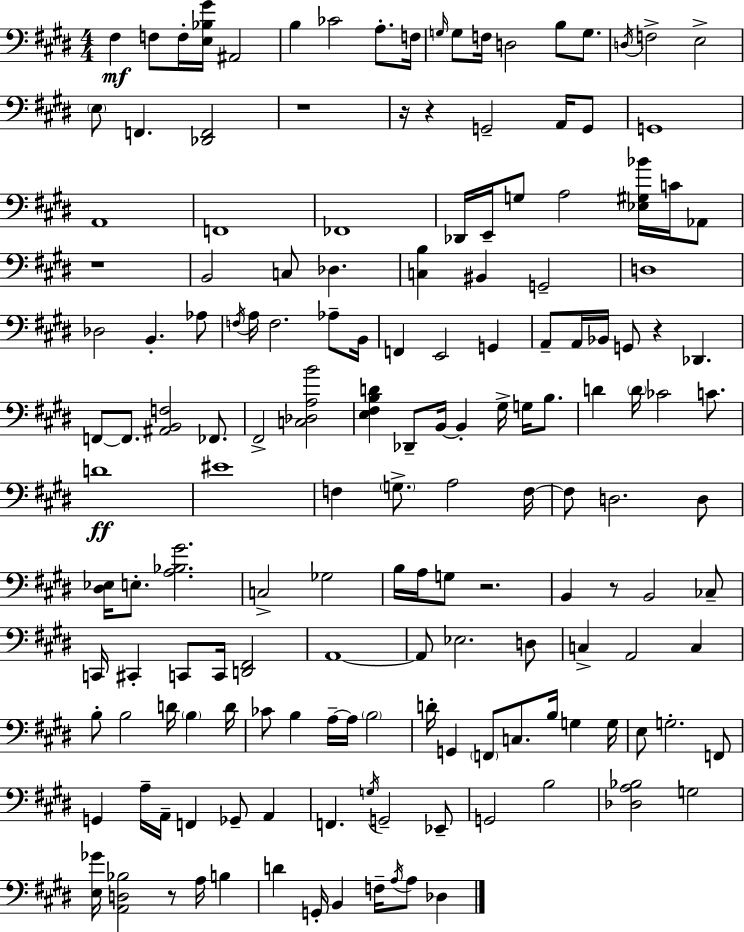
X:1
T:
M:4/4
L:1/8
K:E clef=bass
!mf!F,2 =F, .=F,/2 [E,_B,G]/2 ^A,,4 | B,2 _C4 .A,3/2 =F,/2 | {=G,/2} =G, =F,/2 =D,4 B, =G,3/2 | {/=D,/2} !accent!=F,4 !accent!E,4 |
E, =F,,3 [_D,,=F,,]4 | z8 | z/2 z2 !tenuto!=G,,4 A,,/2 =G,, | =G,,8 |
A,,8 | =F,,8 | _F,,8 | _D,,/2 !tenuto!E,,/2 =G, A,4 [_E,^G,_B]/2 =C/2 _A,, |
z8 | B,,4 =C, _D,3 | [=C,B,]2 ^B,,2 !tenuto!=G,,4 | =D,8 |
_D,4 .B,,3 _A, | {/=F,/2} A,/2 =F,6 !tenuto!_A, B,,/2 | =F,,2 E,,4 =G,,2 | !tenuto!A,, A,,/2 _B,,/2 =G,, z2 _D,,3 |
=F,,- =F,,3/2 [^A,,B,,=F,]4 _F,,3/2 | !accent!F,,4 [=C,_D,A,B]4 | [E,F,B,=D]2 !tenuto!_D,, B,,/2- .B,,2 !accent!G,/2 =G,/2 B,3/2 | =D2 =D/2 _C4 =C3/2 |
!ff!=D8 | ^E8 | =F,2 !accent!=G,3/2 A,4 =F,/2- | =F, =D,6 =D, |
[D,_E,]/2 .=E,3/2 [A,_B,G]6 | !accent!=C,4 _G,4 | B,/2 A,/2 =G, z6 | B,,2 z B,,4 !tenuto!_C, |
=C,,/2 .^C,,2 =C,, =C,,/2 [=D,,F,,]4 | A,,8- | A,, _E,6 =D, | !accent!=C,2 A,,4 =C,2 |
.B, B,4 =D/2 B,2 =D/2 | _C B,2 !tenuto!A,/2- A,/2 B,4 | .=D/2 =G,,2 =F,, =C,3/2 B,/2 =G,2 =G,/2 | E, .=G,6 =F,, |
=G,,2 !tenuto!A,/2 !tenuto!A,,/2 =F,,2 !tenuto!_G,, A,,2 | =F,,3 {/=G,/2} !tenuto!=G,,4 !tenuto!_E,, | =G,,4 B,4 | [_D,A,_B,]4 =G,4 |
[E,_G]/2 [A,,=D,_B,]4 z A,/2 =B,2 | =D2 .=G,,/2 B,,2 !tenuto!=F,/2 {/A,/2} A, _D,2 |]